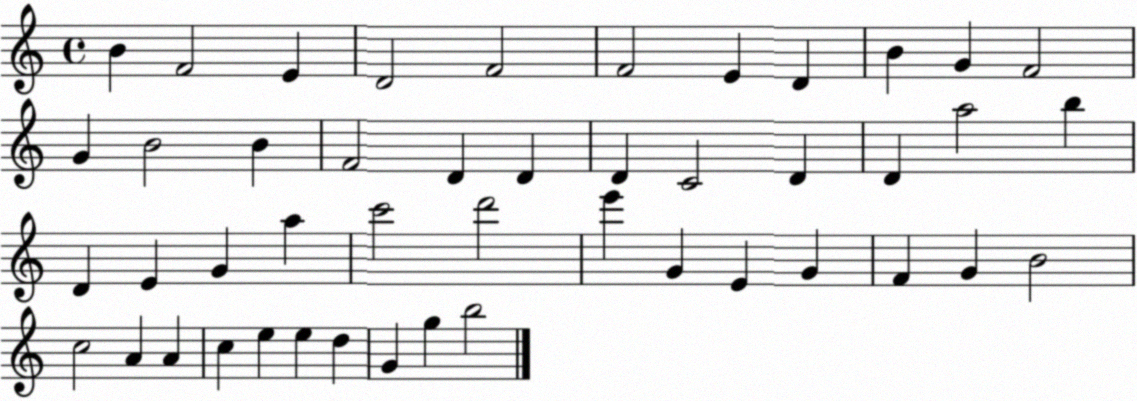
X:1
T:
M:C
L:1/8
K:C
B2 F4 E2 | D4 F4 | F4 E2 D2 | B2 G2 F4 |
G2 B4 B2 | F4 D2 D2 | D2 C4 D2 | D2 a4 b2 |
D2 E2 G2 a2 | c'4 d'4 | e'2 G2 E2 G2 | F2 G2 B4 |
c4 A2 A2 | c2 e2 e2 d2 | G2 g2 b4 |]